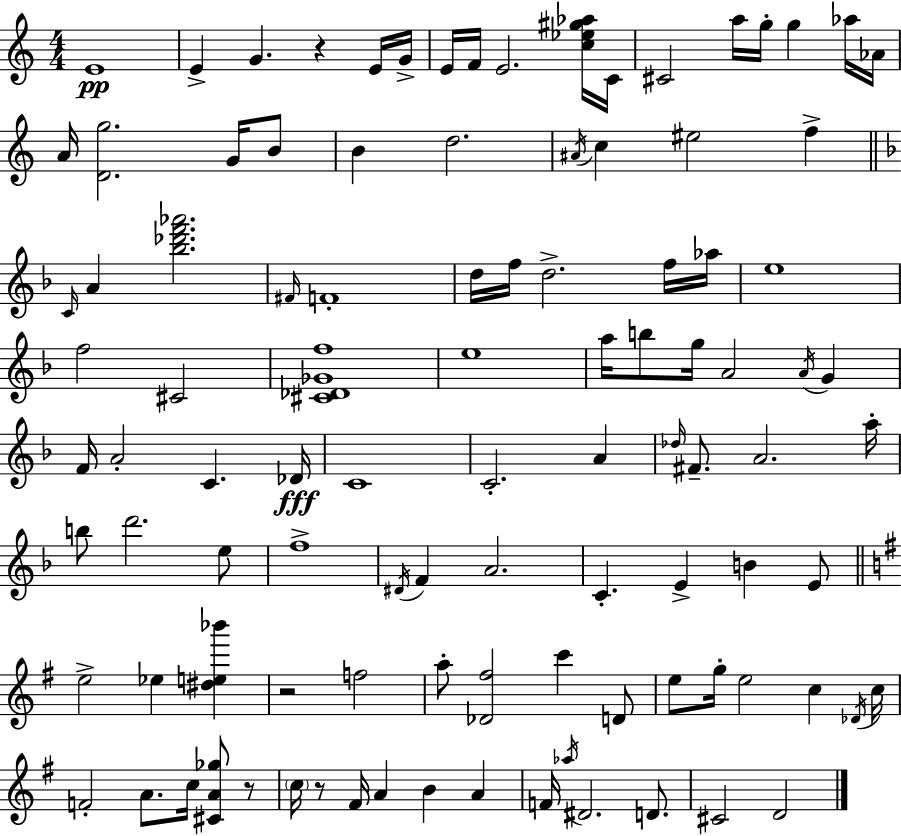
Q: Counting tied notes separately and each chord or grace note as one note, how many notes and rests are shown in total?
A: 102